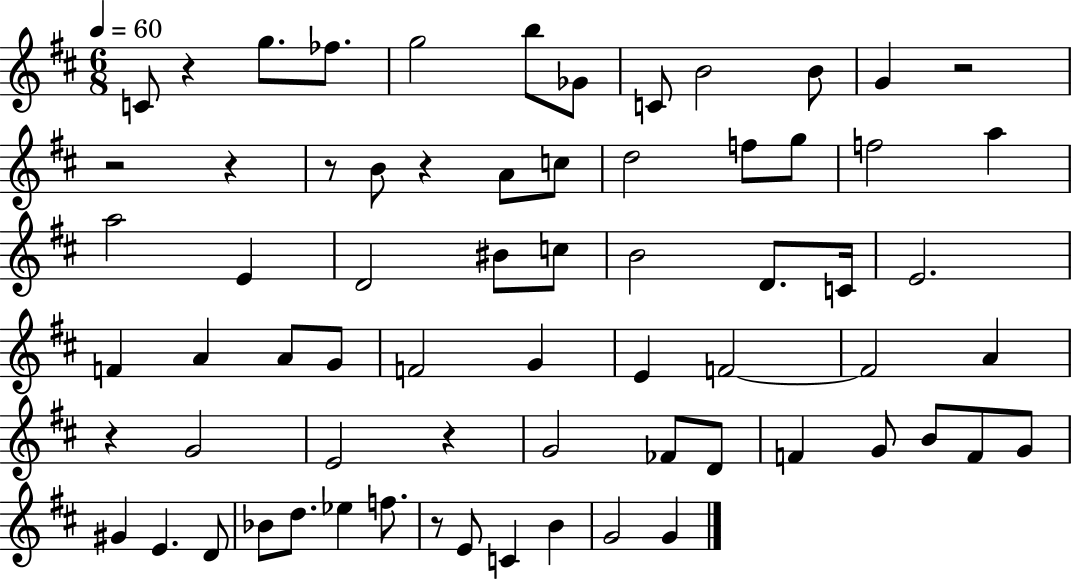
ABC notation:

X:1
T:
M:6/8
L:1/8
Q:1/4=60
K:D
=C z2 g3/2 _f3/2 | g4 b _G | =C B4 B | G2 z4 |
z4 z2 | z B z2 A =c | d4 =f g | =f4 a2 |
a4 E2 | D4 ^B =c | B4 D3/2 =C/2 | E6 |
=F2 A2 A G | =F4 G2 | E2 =F4- | =F4 A2 |
z2 G4 | E4 z2 | G4 _F D | =F2 G B =F G |
^G2 E3 D | _B d3/2 _e2 =f3/2 | z E =C2 B2 | G4 G2 |]